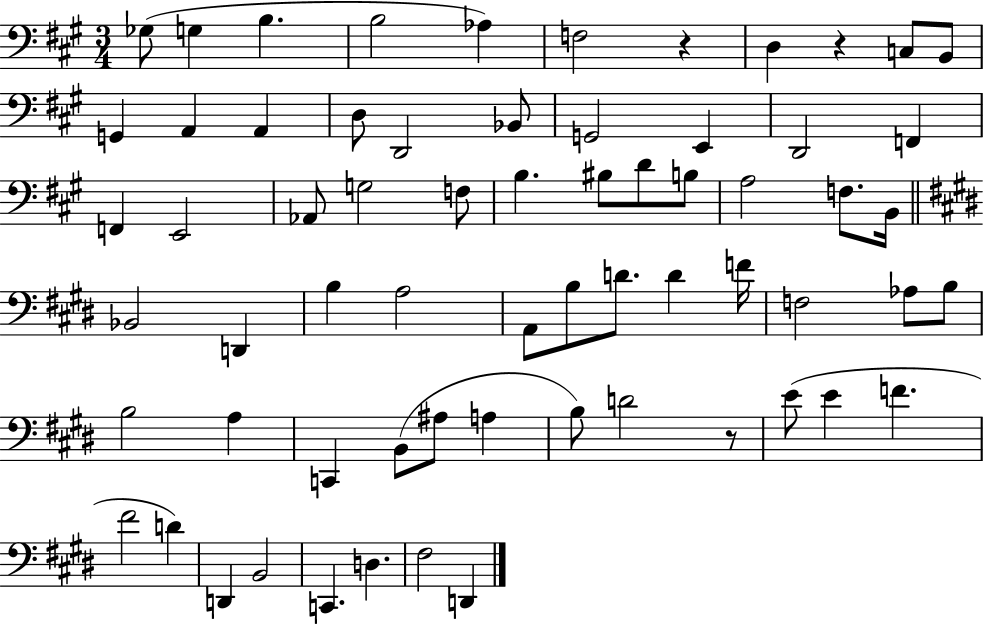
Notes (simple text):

Gb3/e G3/q B3/q. B3/h Ab3/q F3/h R/q D3/q R/q C3/e B2/e G2/q A2/q A2/q D3/e D2/h Bb2/e G2/h E2/q D2/h F2/q F2/q E2/h Ab2/e G3/h F3/e B3/q. B#3/e D4/e B3/e A3/h F3/e. B2/s Bb2/h D2/q B3/q A3/h A2/e B3/e D4/e. D4/q F4/s F3/h Ab3/e B3/e B3/h A3/q C2/q B2/e A#3/e A3/q B3/e D4/h R/e E4/e E4/q F4/q. F#4/h D4/q D2/q B2/h C2/q. D3/q. F#3/h D2/q